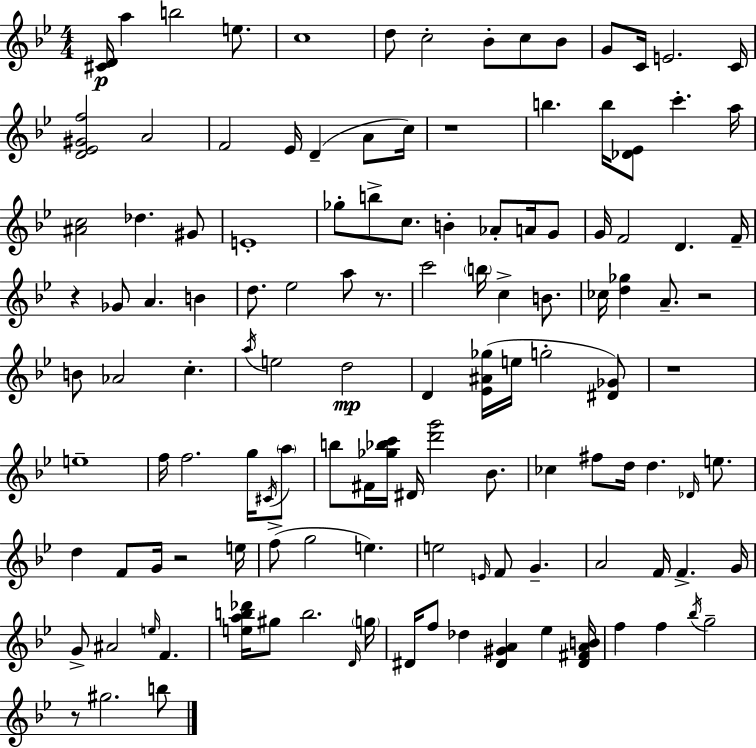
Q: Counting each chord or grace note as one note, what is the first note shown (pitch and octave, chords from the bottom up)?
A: [C#4,D4]